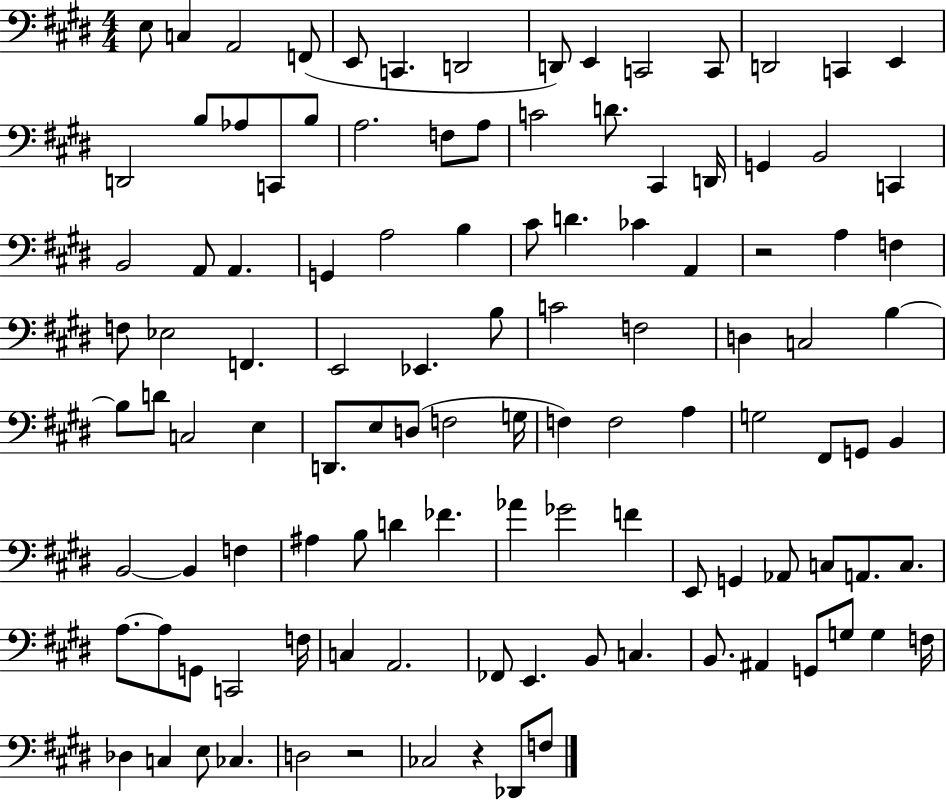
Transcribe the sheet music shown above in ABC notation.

X:1
T:
M:4/4
L:1/8
K:E clef=bass
E, =C,2 A,,4 (=F,, | E,, =C,,3 =D,,4 | =D,,) E,,2 =C,,4 =C,, | =D,,4 =C,,2 E,,2 |
=D,,4 B, _A, =C,, B, | A,6 =F, A, | =C4 =D3/2 ^C,,2 =D,,/2 | =G,,2 B,,4 =C,,2 |
B,,4 A,, A,,3 | =G,,2 A,4 B,2 | C =D3 _C2 A,,2 | z4 A,2 =F,2 |
=F, _E,4 =F,,3 | E,,4 _E,,3 B, | =C4 =F,4 | =D,2 =C,4 B,2- |
B, =D =C,4 E,2 | =D,,3/2 E, (=D, =F,4 =G,/2 | =F,2) =F,4 A,2 | =G,4 F,, =G,, B,,2 |
B,,4- B,,2 =F,2 | ^A,2 B, =D2 _F3 | _A2 _G4 =F2 | E,, =G,,2 _A,, =C, =A,,3/2 =C,3/2 |
A,3/2- A, =G,, =C,,4 =F,/2 | =C,2 A,,6 | _F,, E,,3 B,, =C,3 | B,,3/2 ^A,,2 =G,, =G, =G,2 =F,/2 |
_D,2 =C,2 E, _C,3 | =D,4 z4 | _C,4 z2 _D,, =F, |]